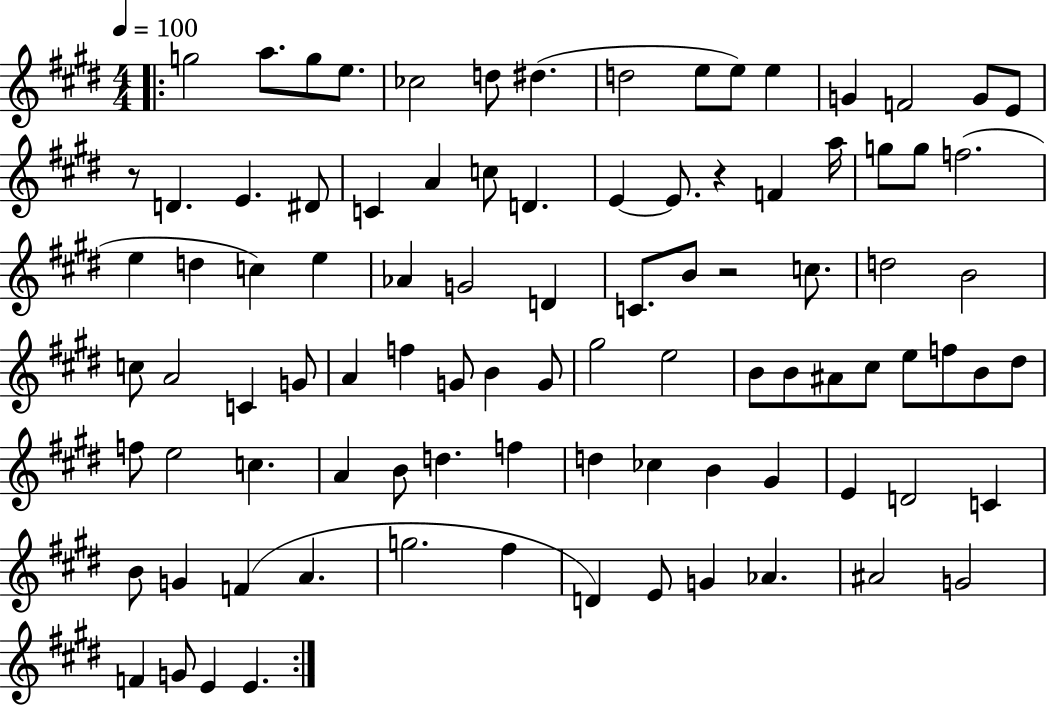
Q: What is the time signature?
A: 4/4